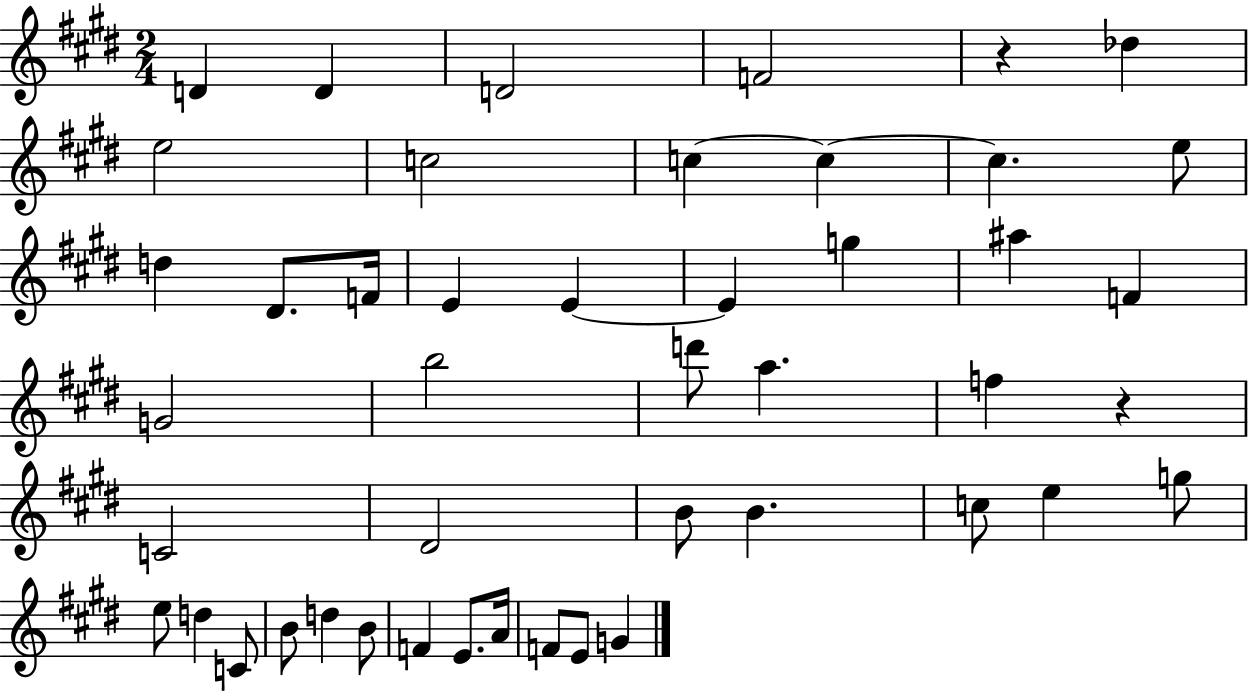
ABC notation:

X:1
T:
M:2/4
L:1/8
K:E
=D2 =D2 | =D4 | =F4 | z2 _d2 |
e4 | =c4 | =c2- =c2- | =c3 e |
=d2 ^D3/2 =F/2 | E2 E2- | E2 =g2 | ^a2 =F2 |
=G4 | b4 | =d' a3 | =f2 z2 |
=C4 | D4 | B B3 | =c e2 =g |
e =d2 =C | B =d2 B | =F2 E3/2 A/2 | =F E =G2 |]